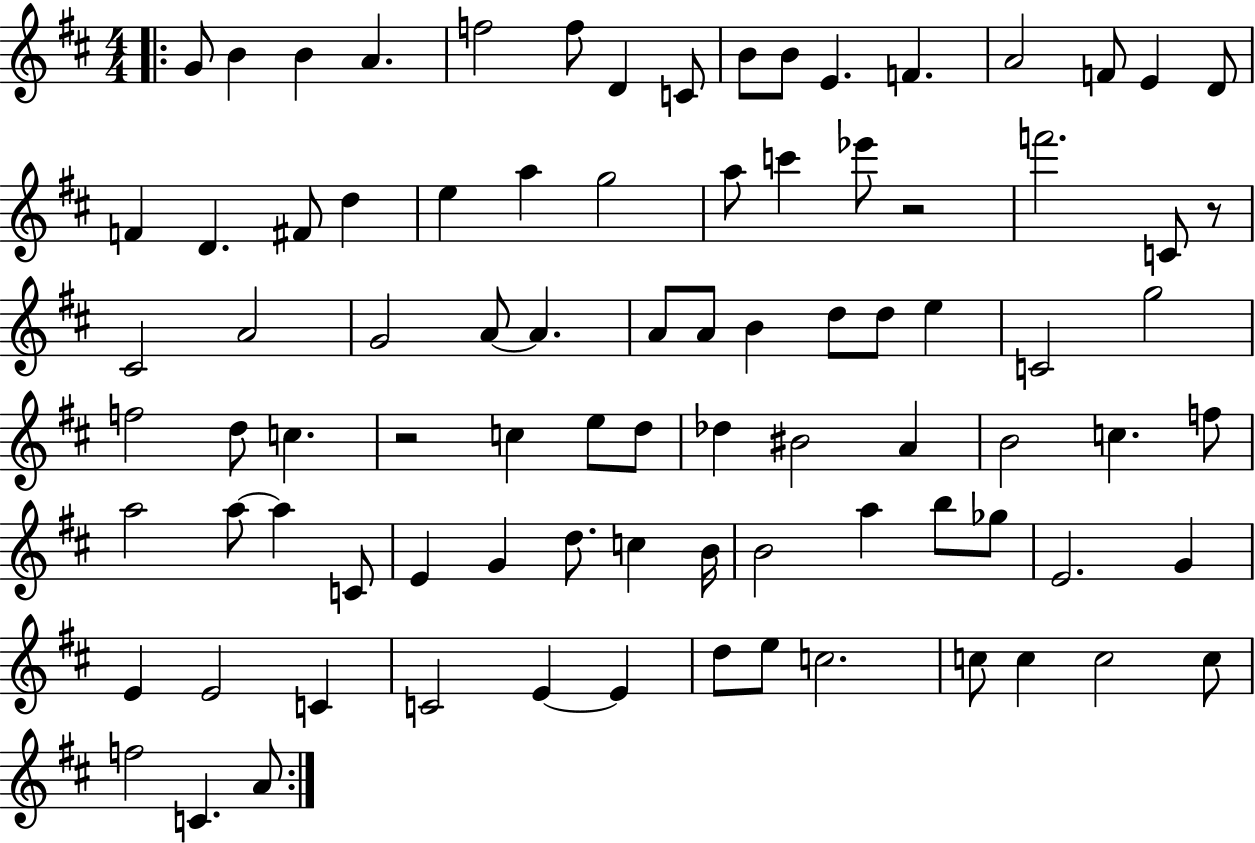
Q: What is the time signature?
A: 4/4